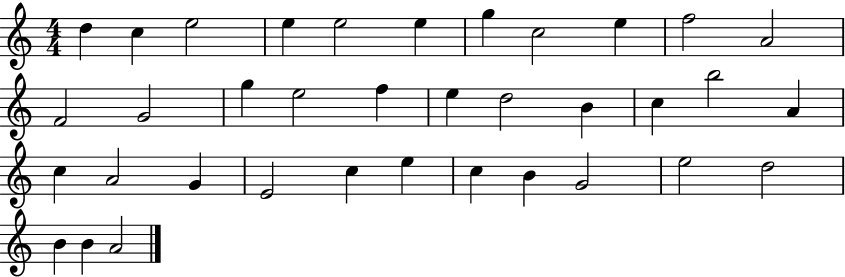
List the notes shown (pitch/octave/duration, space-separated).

D5/q C5/q E5/h E5/q E5/h E5/q G5/q C5/h E5/q F5/h A4/h F4/h G4/h G5/q E5/h F5/q E5/q D5/h B4/q C5/q B5/h A4/q C5/q A4/h G4/q E4/h C5/q E5/q C5/q B4/q G4/h E5/h D5/h B4/q B4/q A4/h